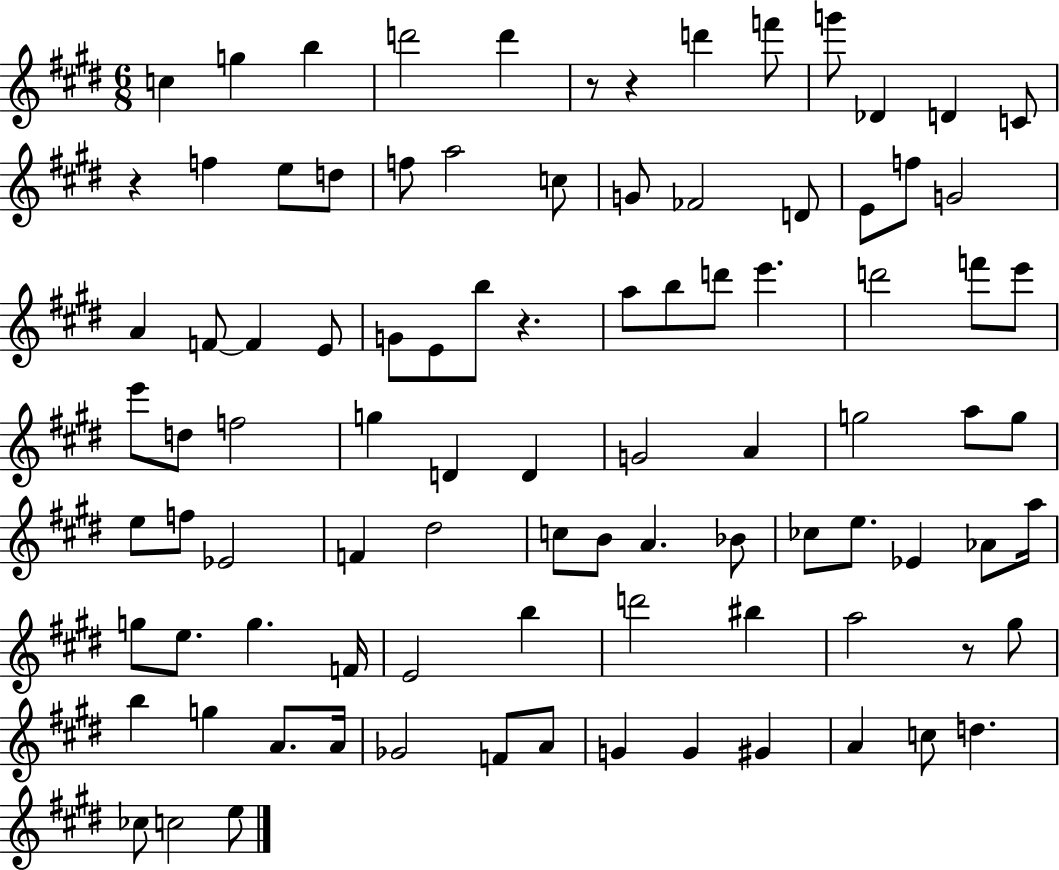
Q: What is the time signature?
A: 6/8